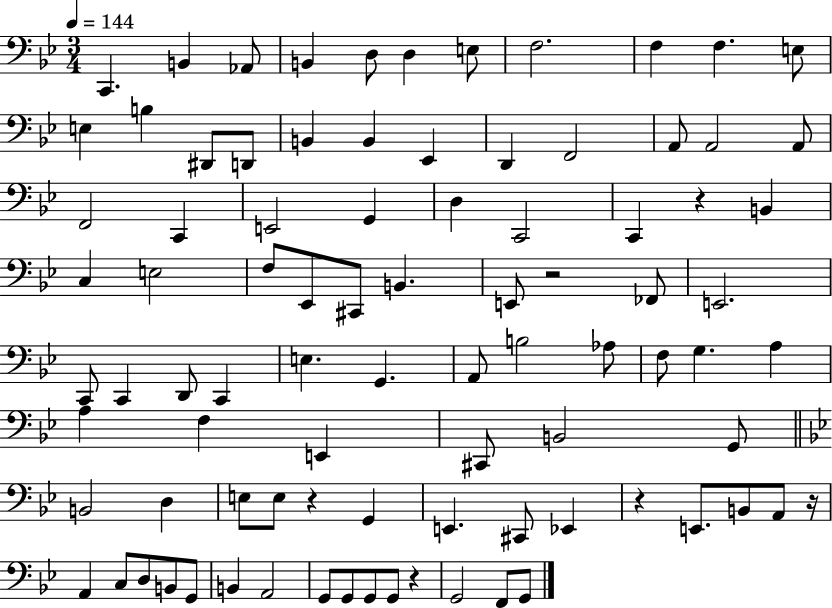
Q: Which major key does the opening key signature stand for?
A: Bb major